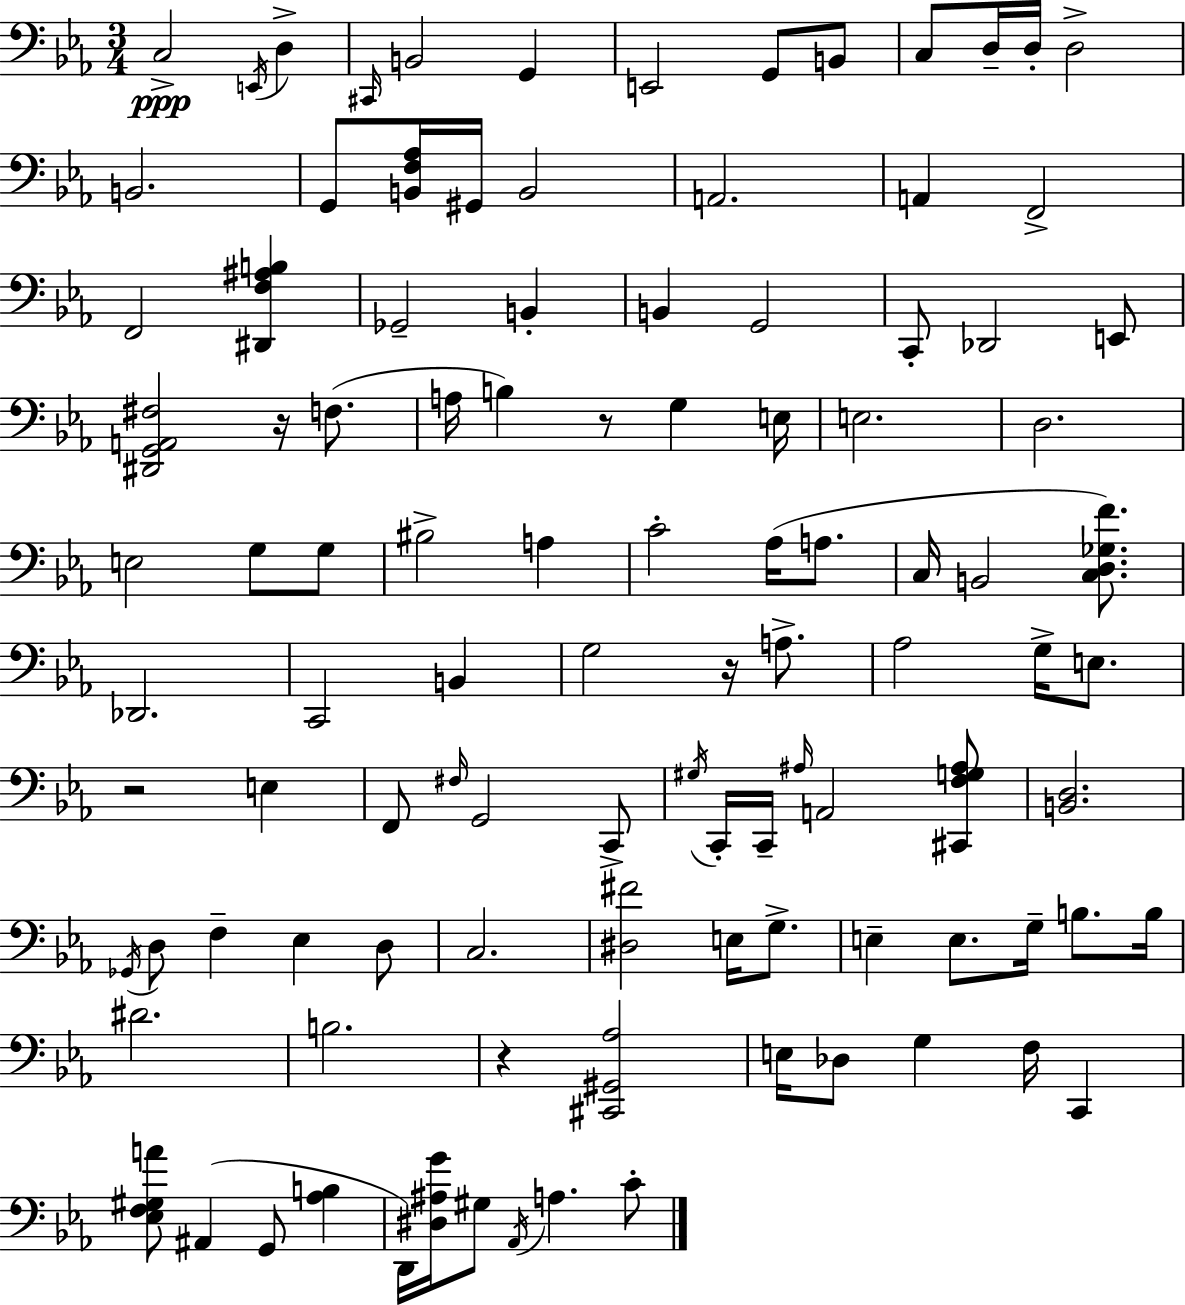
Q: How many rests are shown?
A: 5